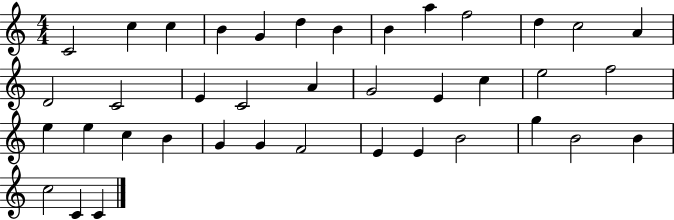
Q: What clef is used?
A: treble